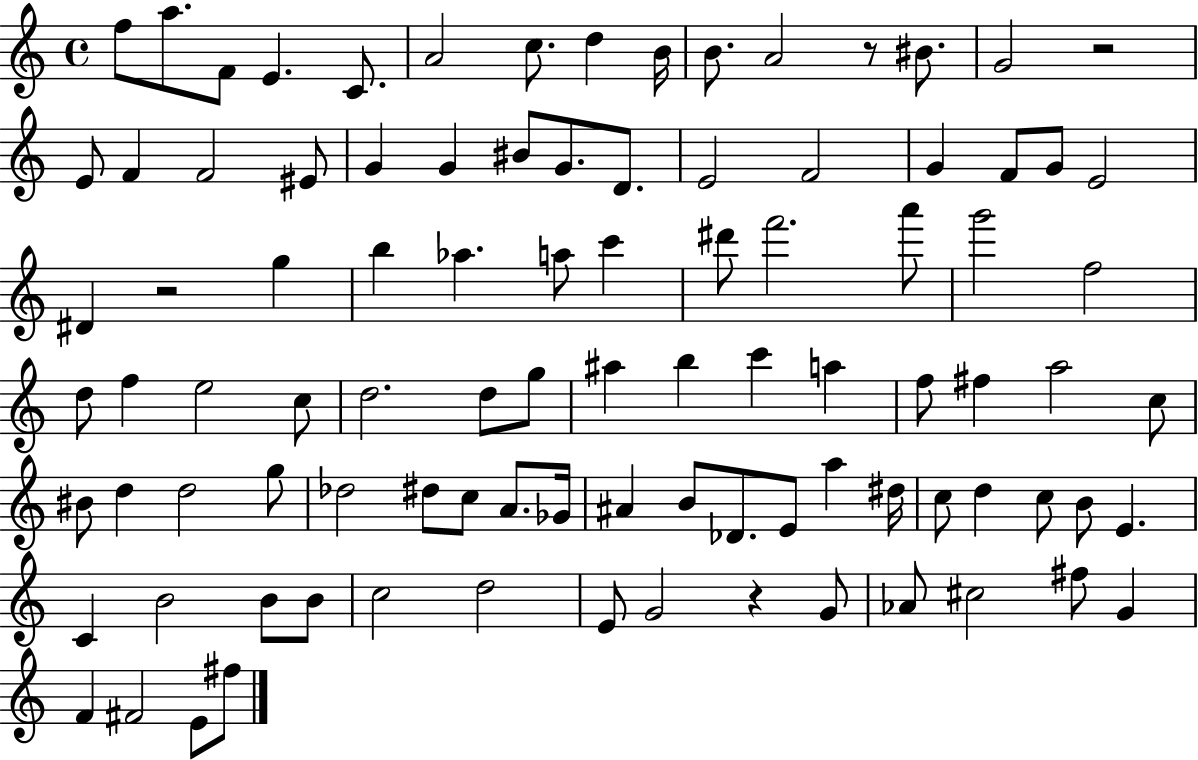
X:1
T:
M:C
L:1/8
K:C
f a3/2 F E3 C3/2 | A4 c3/2 d2 B/2 | B3/2 A4 z ^B3/2 | G4 z4 |
E F2 F4 ^E | G2 G2 ^B G3/2 D3/2 | E4 F4 | G2 F G E4 |
^D2 z4 g2 | b2 _a3 =a c'2 | ^d' f'6 a' | g'4 f4 |
d f2 e4 c | d6 d g | ^a2 b2 c'2 =a2 | f ^f2 a4 c |
^B d2 d4 g | _d4 ^d c A3/2 _G/2 | ^A2 B _D3/2 E =a2 ^d/2 | c d2 c B E3 |
C2 B4 B B | c4 d4 | E G4 z2 G | _A ^c4 ^f G2 |
F2 ^F4 E ^f |]